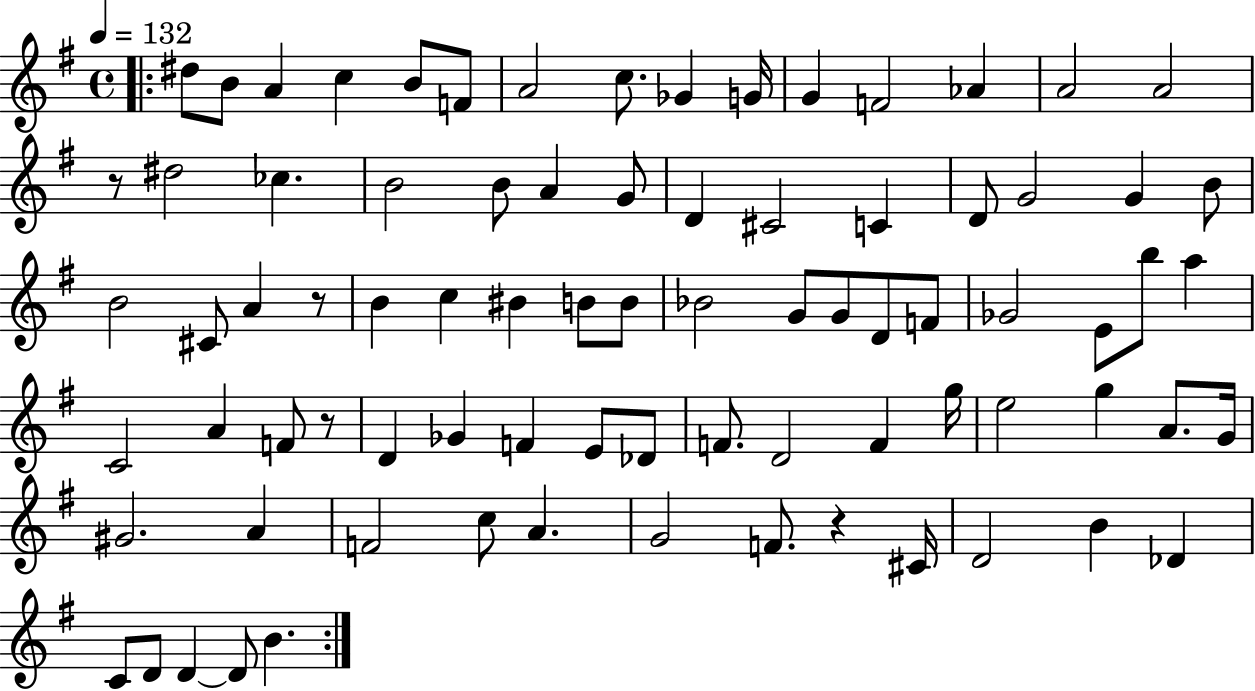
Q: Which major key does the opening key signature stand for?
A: G major